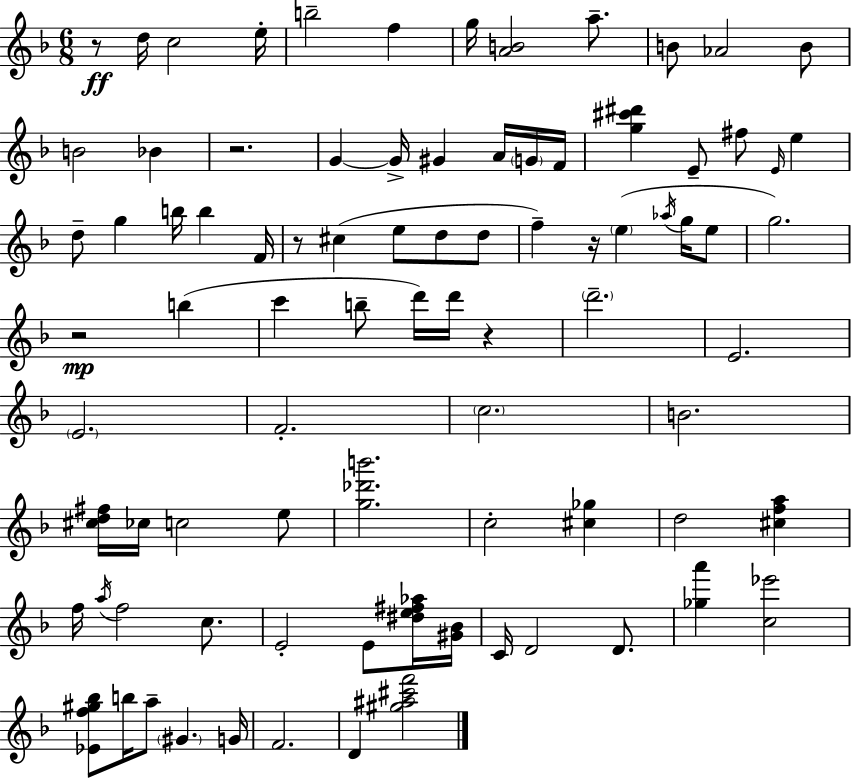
R/e D5/s C5/h E5/s B5/h F5/q G5/s [A4,B4]/h A5/e. B4/e Ab4/h B4/e B4/h Bb4/q R/h. G4/q G4/s G#4/q A4/s G4/s F4/s [G5,C#6,D#6]/q E4/e F#5/e {E4/s} E5/q D5/e G5/q B5/s B5/q F4/s R/e C#5/q E5/e D5/e D5/e F5/q R/s E5/q {Ab5/s} G5/s E5/e G5/h. R/h B5/q C6/q B5/e D6/s D6/s R/q D6/h. E4/h. E4/h. F4/h. C5/h. B4/h. [C#5,D5,F#5]/s Cb5/s C5/h E5/e [G5,Db6,B6]/h. C5/h [C#5,Gb5]/q D5/h [C#5,F5,A5]/q F5/s {A5/s} F5/h C5/e. E4/h E4/e [D#5,E5,F#5,Ab5]/s [G#4,Bb4]/s C4/s D4/h D4/e. [Gb5,A6]/q [C5,Eb6]/h [Eb4,F5,G#5,Bb5]/e B5/s A5/e G#4/q. G4/s F4/h. D4/q [G#5,A#5,C#6,F6]/h